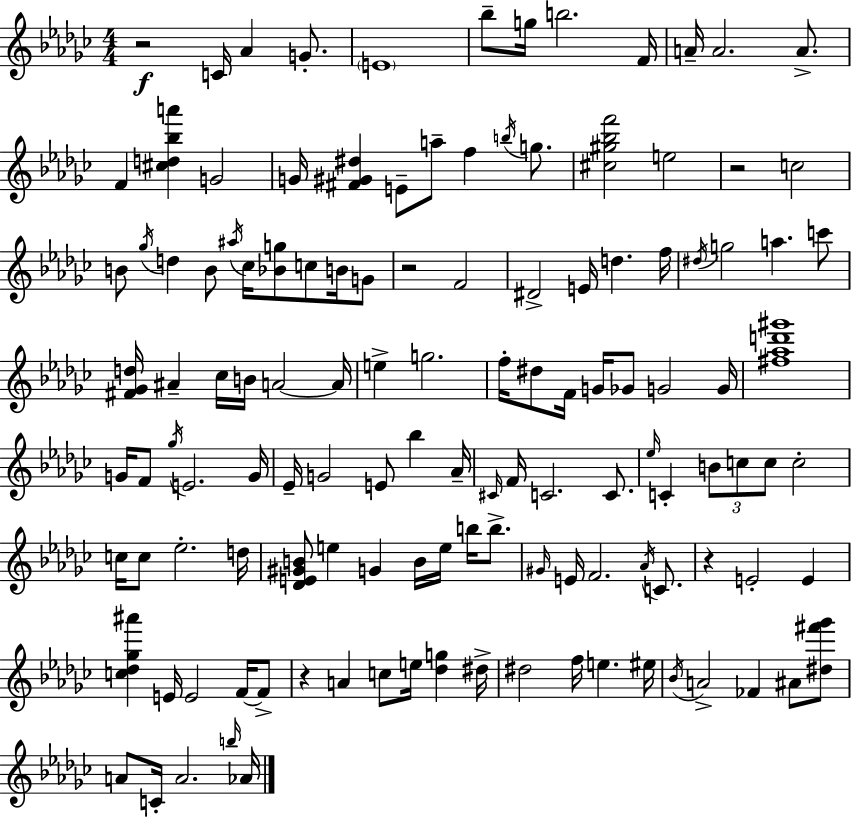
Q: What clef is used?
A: treble